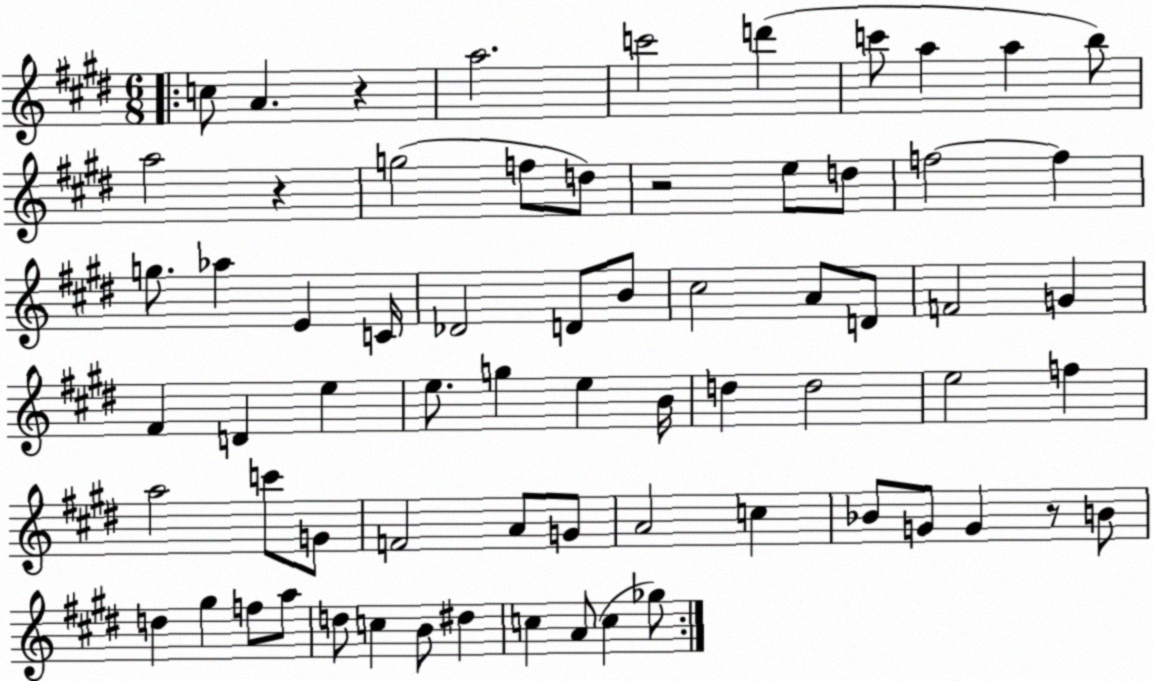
X:1
T:
M:6/8
L:1/8
K:E
|: =c A3 z2 | a6 | =c'4 (=d'2 | =c' a2 a2 b) |
a4 z2 | (=g4 =f =d) | z4 e =d | =f4- =f2 |
=g3/2 _a2 E2 =C/2 | _D4 =D B | c4 A =D | =F4 =G2 |
F2 =D2 e2 | e3/2 =g2 e2 B/2 | =d2 =d4 | e4 =f2 |
a4 =c' =G | =F4 A =G | A4 =c2 | _B =G =G2 z =B |
=d2 g2 =f a | =d =c2 B ^d2 | =c2 (A =c2 _g) :|